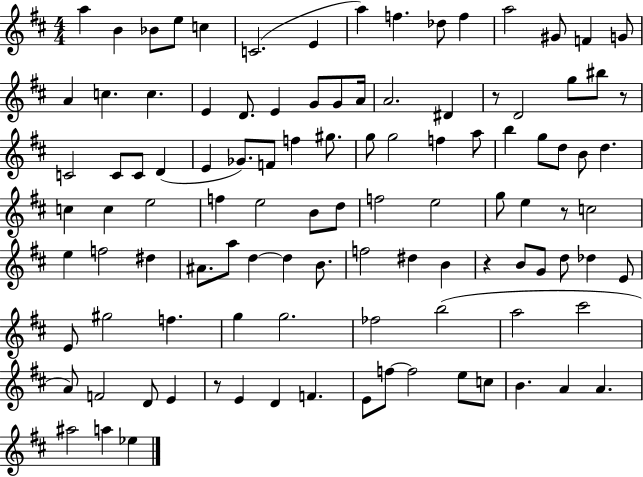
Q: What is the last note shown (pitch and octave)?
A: Eb5